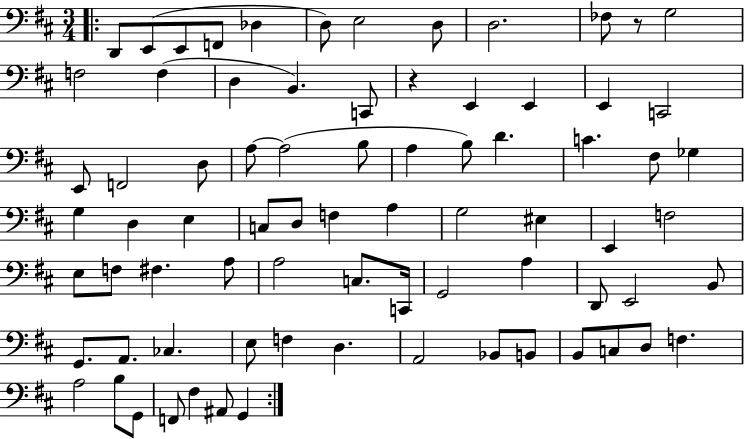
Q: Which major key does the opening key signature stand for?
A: D major